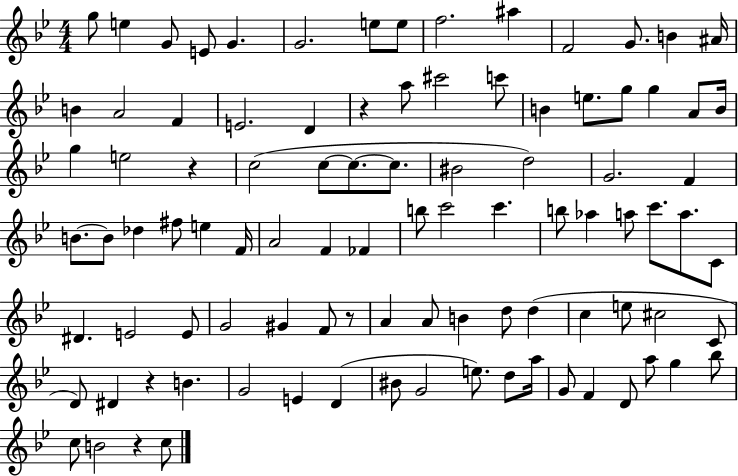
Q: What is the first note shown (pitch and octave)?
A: G5